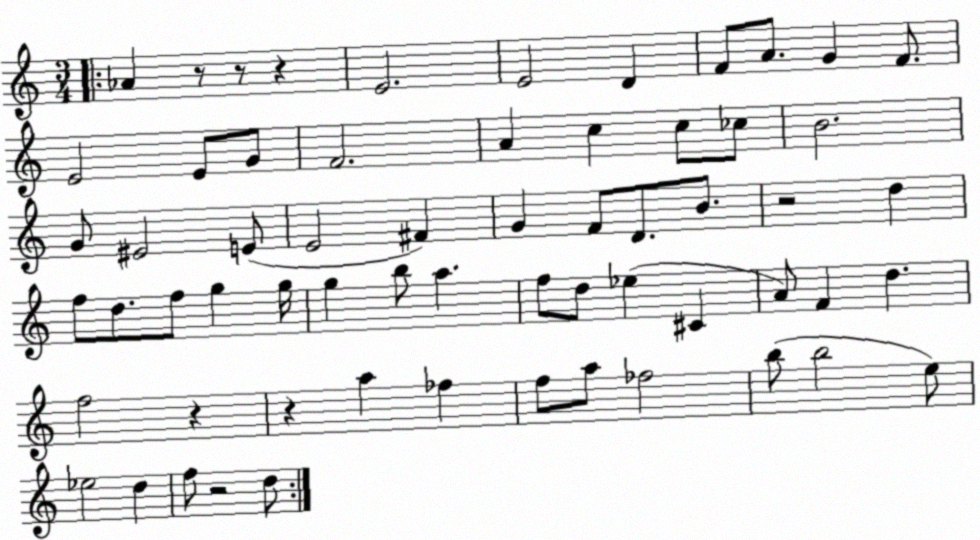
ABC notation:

X:1
T:
M:3/4
L:1/8
K:C
|: _A2 z z z2 | E6 | E4 D2 | F A3/2 G2 F3/2 |
E4 E G | F6 | A2 c2 c _c | B6 |
G ^E4 (=E | E4 ^F2) | G2 F D3/2 B3/2 | z4 d2 |
f d3/2 f g2 g/2 | g2 b a3 | f d (_e2 ^C2 | A) F2 d3 |
f4 z2 | z2 a2 _f2 | f a _f4 | (b b4 e) |
_e4 d2 | f z4 d :|